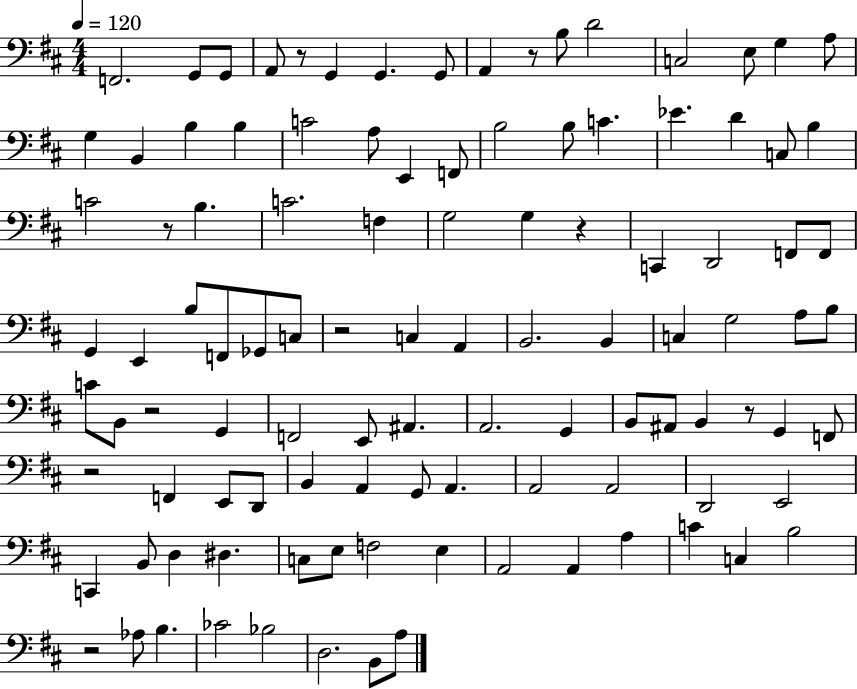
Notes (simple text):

F2/h. G2/e G2/e A2/e R/e G2/q G2/q. G2/e A2/q R/e B3/e D4/h C3/h E3/e G3/q A3/e G3/q B2/q B3/q B3/q C4/h A3/e E2/q F2/e B3/h B3/e C4/q. Eb4/q. D4/q C3/e B3/q C4/h R/e B3/q. C4/h. F3/q G3/h G3/q R/q C2/q D2/h F2/e F2/e G2/q E2/q B3/e F2/e Gb2/e C3/e R/h C3/q A2/q B2/h. B2/q C3/q G3/h A3/e B3/e C4/e B2/e R/h G2/q F2/h E2/e A#2/q. A2/h. G2/q B2/e A#2/e B2/q R/e G2/q F2/e R/h F2/q E2/e D2/e B2/q A2/q G2/e A2/q. A2/h A2/h D2/h E2/h C2/q B2/e D3/q D#3/q. C3/e E3/e F3/h E3/q A2/h A2/q A3/q C4/q C3/q B3/h R/h Ab3/e B3/q. Cb4/h Bb3/h D3/h. B2/e A3/e